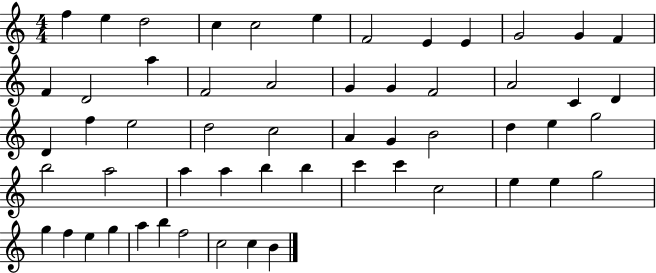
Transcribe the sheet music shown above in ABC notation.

X:1
T:
M:4/4
L:1/8
K:C
f2 e2 d4 | c2 c4 e2 | F4 E2 E2 | G4 G2 F2 |
F2 D4 a2 | F4 A4 | G2 G2 F4 | A4 C2 D2 |
D2 f2 e4 | d4 c4 | A2 G2 B4 | d2 e2 g4 |
b4 a4 | a2 a2 b2 b2 | c'2 c'2 c4 | e2 e2 g4 |
g2 f2 e2 g2 | a2 b2 f4 | c4 c2 B2 |]